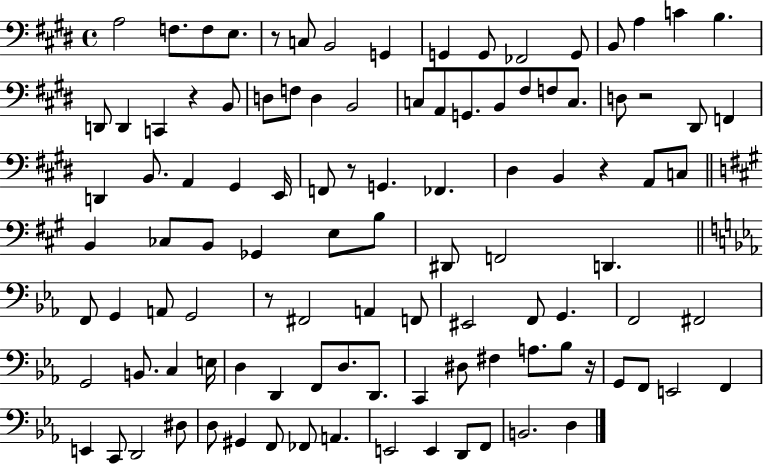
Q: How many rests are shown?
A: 7